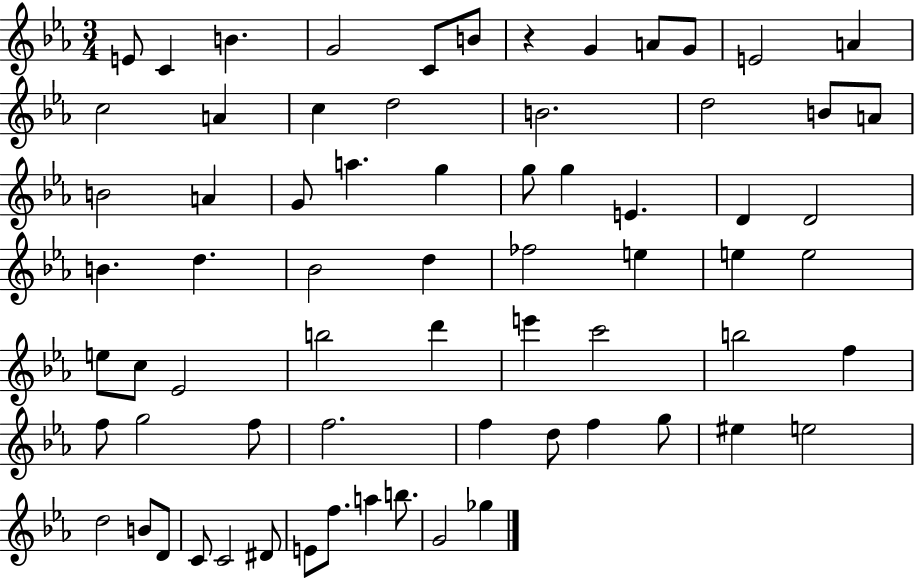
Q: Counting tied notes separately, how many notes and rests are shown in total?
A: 69